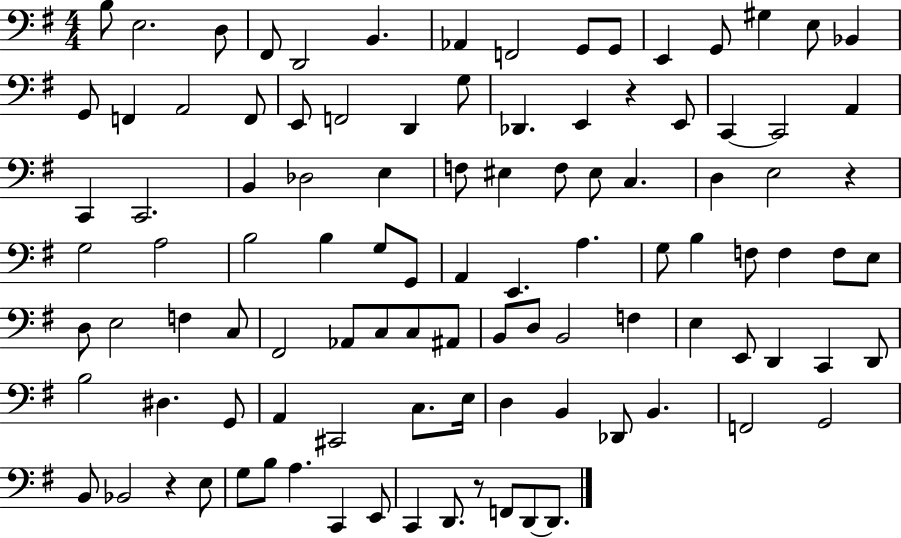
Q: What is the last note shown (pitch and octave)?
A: D2